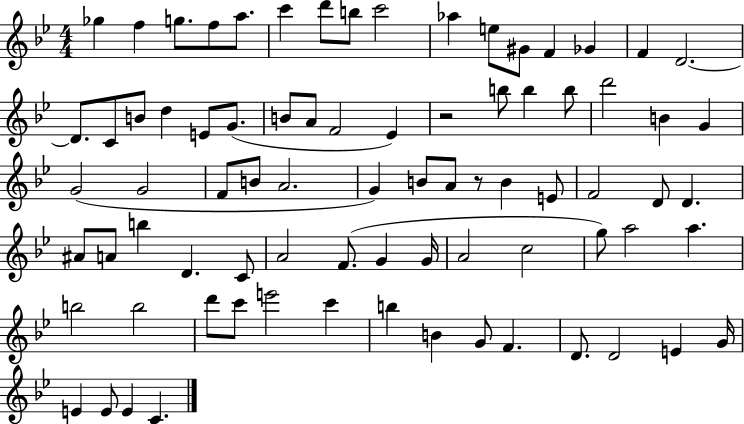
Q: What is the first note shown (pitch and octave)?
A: Gb5